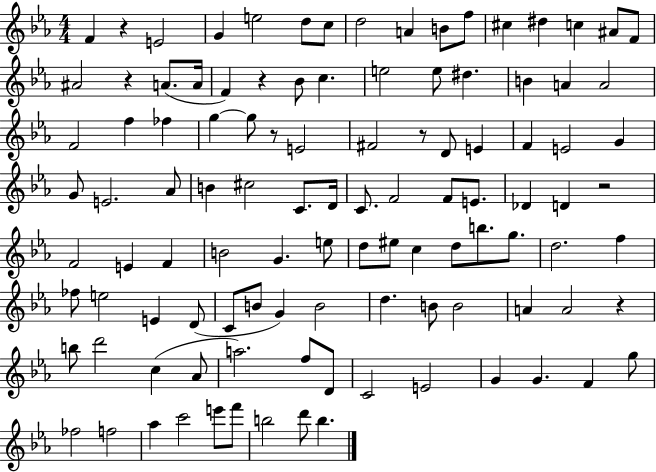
{
  \clef treble
  \numericTimeSignature
  \time 4/4
  \key ees \major
  f'4 r4 e'2 | g'4 e''2 d''8 c''8 | d''2 a'4 b'8 f''8 | cis''4 dis''4 c''4 ais'8 f'8 | \break ais'2 r4 a'8.( a'16 | f'4) r4 bes'8 c''4. | e''2 e''8 dis''4. | b'4 a'4 a'2 | \break f'2 f''4 fes''4 | g''4~ g''8 r8 e'2 | fis'2 r8 d'8 e'4 | f'4 e'2 g'4 | \break g'8 e'2. aes'8 | b'4 cis''2 c'8. d'16 | c'8. f'2 f'8 e'8. | des'4 d'4 r2 | \break f'2 e'4 f'4 | b'2 g'4. e''8 | d''8 eis''8 c''4 d''8 b''8. g''8. | d''2. f''4 | \break fes''8 e''2 e'4 d'8( | c'8 b'8 g'4) b'2 | d''4. b'8 b'2 | a'4 a'2 r4 | \break b''8 d'''2 c''4( aes'8 | a''2.) f''8 d'8 | c'2 e'2 | g'4 g'4. f'4 g''8 | \break fes''2 f''2 | aes''4 c'''2 e'''8 f'''8 | b''2 d'''8 b''4. | \bar "|."
}